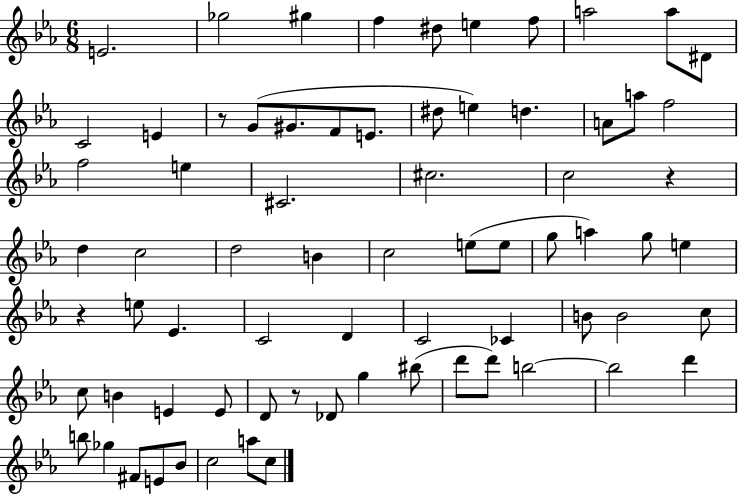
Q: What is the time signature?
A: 6/8